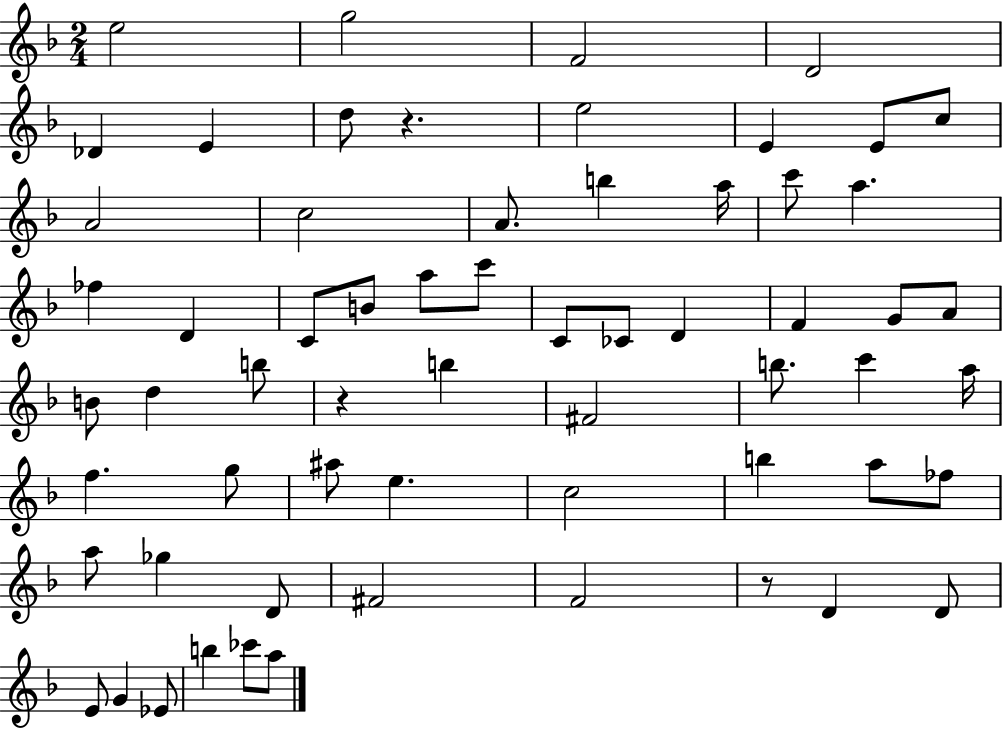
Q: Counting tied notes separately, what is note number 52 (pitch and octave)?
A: D4